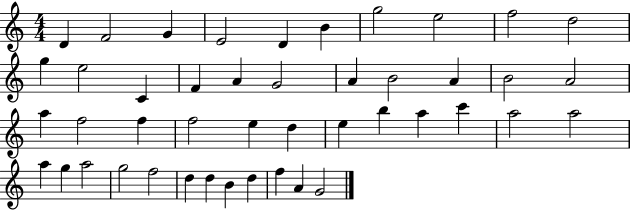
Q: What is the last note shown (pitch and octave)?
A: G4